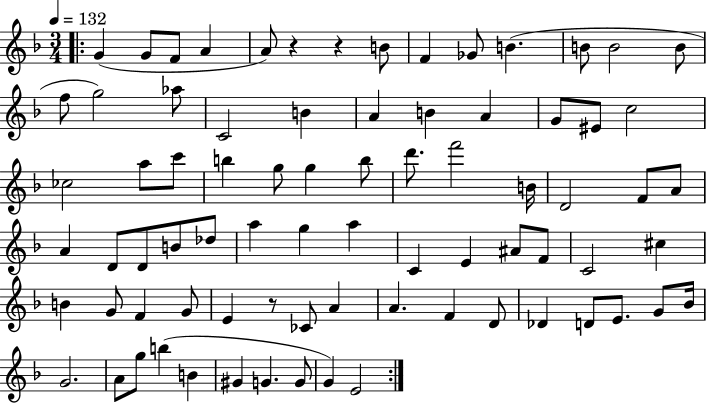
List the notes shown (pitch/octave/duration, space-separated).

G4/q G4/e F4/e A4/q A4/e R/q R/q B4/e F4/q Gb4/e B4/q. B4/e B4/h B4/e F5/e G5/h Ab5/e C4/h B4/q A4/q B4/q A4/q G4/e E#4/e C5/h Cb5/h A5/e C6/e B5/q G5/e G5/q B5/e D6/e. F6/h B4/s D4/h F4/e A4/e A4/q D4/e D4/e B4/e Db5/e A5/q G5/q A5/q C4/q E4/q A#4/e F4/e C4/h C#5/q B4/q G4/e F4/q G4/e E4/q R/e Cb4/e A4/q A4/q. F4/q D4/e Db4/q D4/e E4/e. G4/e Bb4/s G4/h. A4/e G5/e B5/q B4/q G#4/q G4/q. G4/e G4/q E4/h